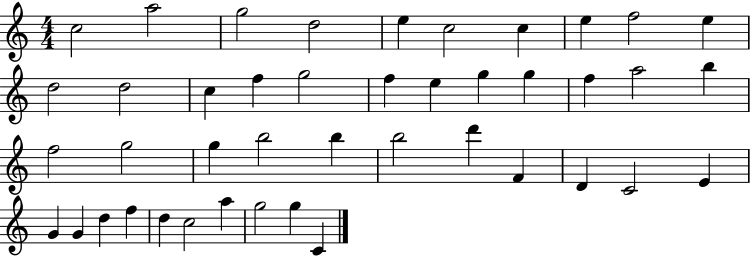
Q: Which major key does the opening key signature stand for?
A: C major